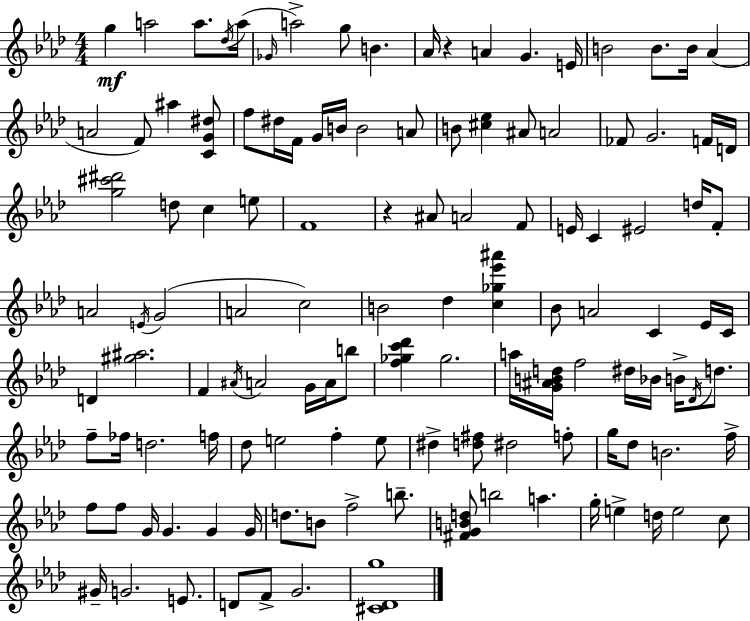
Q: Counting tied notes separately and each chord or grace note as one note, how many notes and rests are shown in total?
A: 123